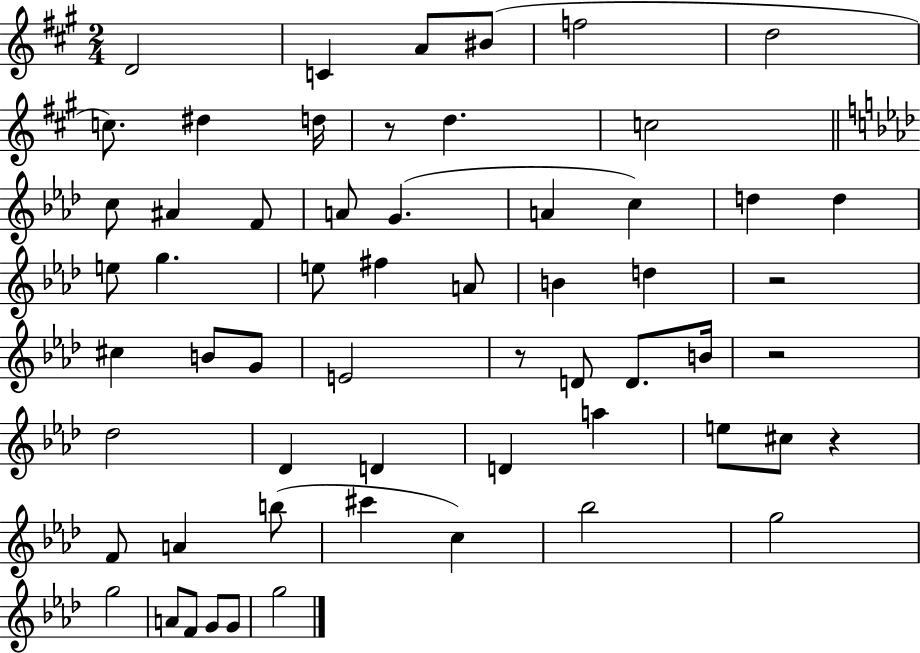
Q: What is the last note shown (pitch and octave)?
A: G5